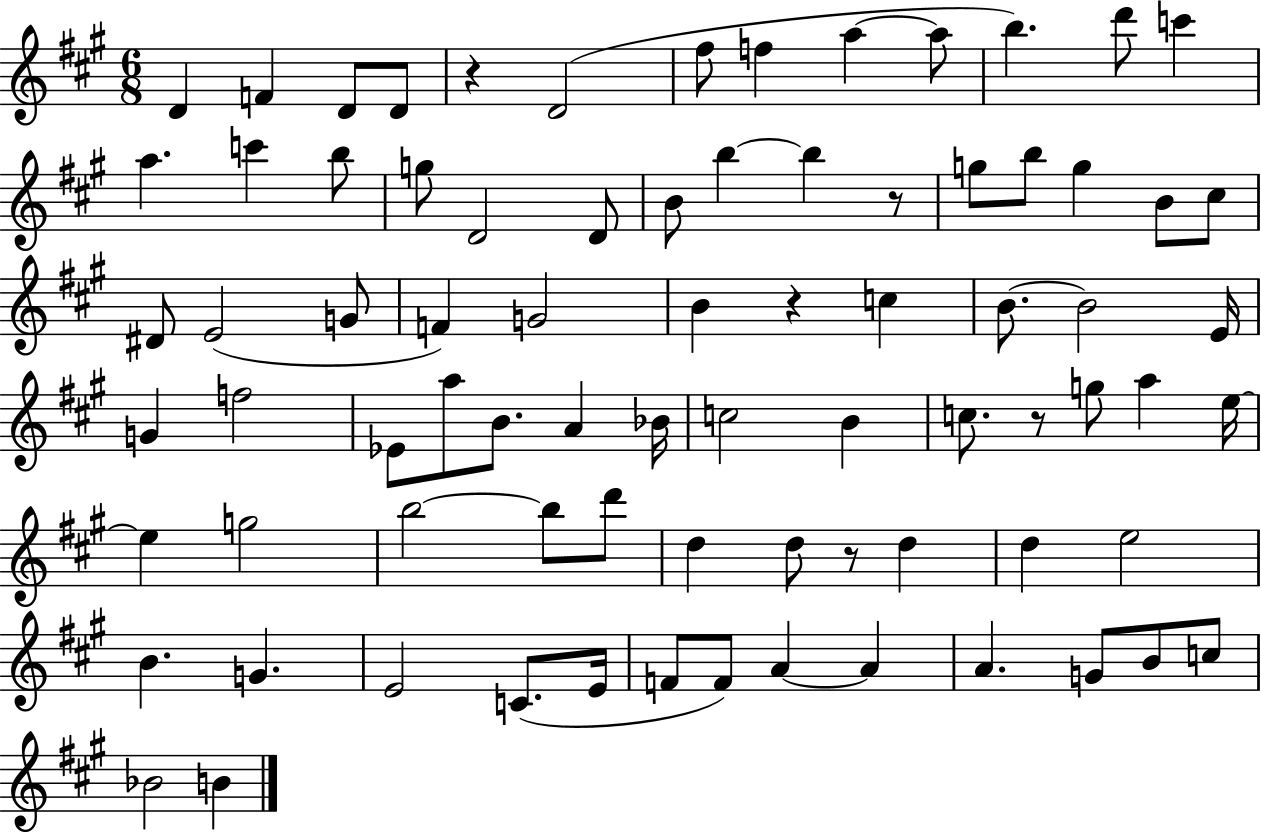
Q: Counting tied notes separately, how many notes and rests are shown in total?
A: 79